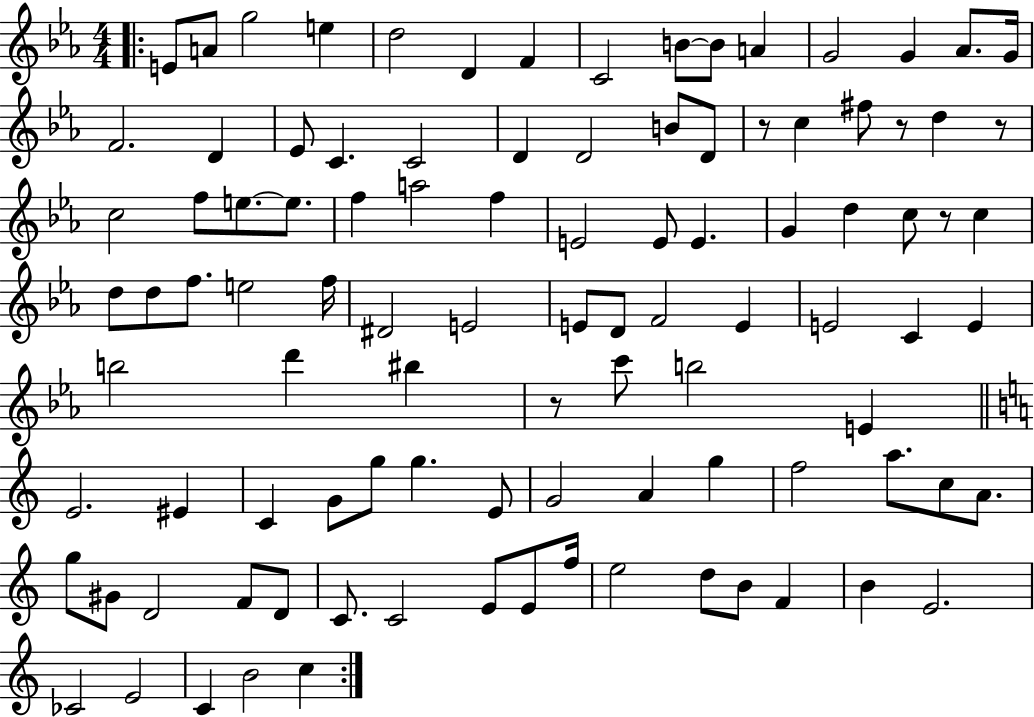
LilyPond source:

{
  \clef treble
  \numericTimeSignature
  \time 4/4
  \key ees \major
  \repeat volta 2 { \bar ".|:" e'8 a'8 g''2 e''4 | d''2 d'4 f'4 | c'2 b'8~ b'8 a'4 | g'2 g'4 aes'8. g'16 | \break f'2. d'4 | ees'8 c'4. c'2 | d'4 d'2 b'8 d'8 | r8 c''4 fis''8 r8 d''4 r8 | \break c''2 f''8 e''8.~ e''8. | f''4 a''2 f''4 | e'2 e'8 e'4. | g'4 d''4 c''8 r8 c''4 | \break d''8 d''8 f''8. e''2 f''16 | dis'2 e'2 | e'8 d'8 f'2 e'4 | e'2 c'4 e'4 | \break b''2 d'''4 bis''4 | r8 c'''8 b''2 e'4 | \bar "||" \break \key c \major e'2. eis'4 | c'4 g'8 g''8 g''4. e'8 | g'2 a'4 g''4 | f''2 a''8. c''8 a'8. | \break g''8 gis'8 d'2 f'8 d'8 | c'8. c'2 e'8 e'8 f''16 | e''2 d''8 b'8 f'4 | b'4 e'2. | \break ces'2 e'2 | c'4 b'2 c''4 | }
}